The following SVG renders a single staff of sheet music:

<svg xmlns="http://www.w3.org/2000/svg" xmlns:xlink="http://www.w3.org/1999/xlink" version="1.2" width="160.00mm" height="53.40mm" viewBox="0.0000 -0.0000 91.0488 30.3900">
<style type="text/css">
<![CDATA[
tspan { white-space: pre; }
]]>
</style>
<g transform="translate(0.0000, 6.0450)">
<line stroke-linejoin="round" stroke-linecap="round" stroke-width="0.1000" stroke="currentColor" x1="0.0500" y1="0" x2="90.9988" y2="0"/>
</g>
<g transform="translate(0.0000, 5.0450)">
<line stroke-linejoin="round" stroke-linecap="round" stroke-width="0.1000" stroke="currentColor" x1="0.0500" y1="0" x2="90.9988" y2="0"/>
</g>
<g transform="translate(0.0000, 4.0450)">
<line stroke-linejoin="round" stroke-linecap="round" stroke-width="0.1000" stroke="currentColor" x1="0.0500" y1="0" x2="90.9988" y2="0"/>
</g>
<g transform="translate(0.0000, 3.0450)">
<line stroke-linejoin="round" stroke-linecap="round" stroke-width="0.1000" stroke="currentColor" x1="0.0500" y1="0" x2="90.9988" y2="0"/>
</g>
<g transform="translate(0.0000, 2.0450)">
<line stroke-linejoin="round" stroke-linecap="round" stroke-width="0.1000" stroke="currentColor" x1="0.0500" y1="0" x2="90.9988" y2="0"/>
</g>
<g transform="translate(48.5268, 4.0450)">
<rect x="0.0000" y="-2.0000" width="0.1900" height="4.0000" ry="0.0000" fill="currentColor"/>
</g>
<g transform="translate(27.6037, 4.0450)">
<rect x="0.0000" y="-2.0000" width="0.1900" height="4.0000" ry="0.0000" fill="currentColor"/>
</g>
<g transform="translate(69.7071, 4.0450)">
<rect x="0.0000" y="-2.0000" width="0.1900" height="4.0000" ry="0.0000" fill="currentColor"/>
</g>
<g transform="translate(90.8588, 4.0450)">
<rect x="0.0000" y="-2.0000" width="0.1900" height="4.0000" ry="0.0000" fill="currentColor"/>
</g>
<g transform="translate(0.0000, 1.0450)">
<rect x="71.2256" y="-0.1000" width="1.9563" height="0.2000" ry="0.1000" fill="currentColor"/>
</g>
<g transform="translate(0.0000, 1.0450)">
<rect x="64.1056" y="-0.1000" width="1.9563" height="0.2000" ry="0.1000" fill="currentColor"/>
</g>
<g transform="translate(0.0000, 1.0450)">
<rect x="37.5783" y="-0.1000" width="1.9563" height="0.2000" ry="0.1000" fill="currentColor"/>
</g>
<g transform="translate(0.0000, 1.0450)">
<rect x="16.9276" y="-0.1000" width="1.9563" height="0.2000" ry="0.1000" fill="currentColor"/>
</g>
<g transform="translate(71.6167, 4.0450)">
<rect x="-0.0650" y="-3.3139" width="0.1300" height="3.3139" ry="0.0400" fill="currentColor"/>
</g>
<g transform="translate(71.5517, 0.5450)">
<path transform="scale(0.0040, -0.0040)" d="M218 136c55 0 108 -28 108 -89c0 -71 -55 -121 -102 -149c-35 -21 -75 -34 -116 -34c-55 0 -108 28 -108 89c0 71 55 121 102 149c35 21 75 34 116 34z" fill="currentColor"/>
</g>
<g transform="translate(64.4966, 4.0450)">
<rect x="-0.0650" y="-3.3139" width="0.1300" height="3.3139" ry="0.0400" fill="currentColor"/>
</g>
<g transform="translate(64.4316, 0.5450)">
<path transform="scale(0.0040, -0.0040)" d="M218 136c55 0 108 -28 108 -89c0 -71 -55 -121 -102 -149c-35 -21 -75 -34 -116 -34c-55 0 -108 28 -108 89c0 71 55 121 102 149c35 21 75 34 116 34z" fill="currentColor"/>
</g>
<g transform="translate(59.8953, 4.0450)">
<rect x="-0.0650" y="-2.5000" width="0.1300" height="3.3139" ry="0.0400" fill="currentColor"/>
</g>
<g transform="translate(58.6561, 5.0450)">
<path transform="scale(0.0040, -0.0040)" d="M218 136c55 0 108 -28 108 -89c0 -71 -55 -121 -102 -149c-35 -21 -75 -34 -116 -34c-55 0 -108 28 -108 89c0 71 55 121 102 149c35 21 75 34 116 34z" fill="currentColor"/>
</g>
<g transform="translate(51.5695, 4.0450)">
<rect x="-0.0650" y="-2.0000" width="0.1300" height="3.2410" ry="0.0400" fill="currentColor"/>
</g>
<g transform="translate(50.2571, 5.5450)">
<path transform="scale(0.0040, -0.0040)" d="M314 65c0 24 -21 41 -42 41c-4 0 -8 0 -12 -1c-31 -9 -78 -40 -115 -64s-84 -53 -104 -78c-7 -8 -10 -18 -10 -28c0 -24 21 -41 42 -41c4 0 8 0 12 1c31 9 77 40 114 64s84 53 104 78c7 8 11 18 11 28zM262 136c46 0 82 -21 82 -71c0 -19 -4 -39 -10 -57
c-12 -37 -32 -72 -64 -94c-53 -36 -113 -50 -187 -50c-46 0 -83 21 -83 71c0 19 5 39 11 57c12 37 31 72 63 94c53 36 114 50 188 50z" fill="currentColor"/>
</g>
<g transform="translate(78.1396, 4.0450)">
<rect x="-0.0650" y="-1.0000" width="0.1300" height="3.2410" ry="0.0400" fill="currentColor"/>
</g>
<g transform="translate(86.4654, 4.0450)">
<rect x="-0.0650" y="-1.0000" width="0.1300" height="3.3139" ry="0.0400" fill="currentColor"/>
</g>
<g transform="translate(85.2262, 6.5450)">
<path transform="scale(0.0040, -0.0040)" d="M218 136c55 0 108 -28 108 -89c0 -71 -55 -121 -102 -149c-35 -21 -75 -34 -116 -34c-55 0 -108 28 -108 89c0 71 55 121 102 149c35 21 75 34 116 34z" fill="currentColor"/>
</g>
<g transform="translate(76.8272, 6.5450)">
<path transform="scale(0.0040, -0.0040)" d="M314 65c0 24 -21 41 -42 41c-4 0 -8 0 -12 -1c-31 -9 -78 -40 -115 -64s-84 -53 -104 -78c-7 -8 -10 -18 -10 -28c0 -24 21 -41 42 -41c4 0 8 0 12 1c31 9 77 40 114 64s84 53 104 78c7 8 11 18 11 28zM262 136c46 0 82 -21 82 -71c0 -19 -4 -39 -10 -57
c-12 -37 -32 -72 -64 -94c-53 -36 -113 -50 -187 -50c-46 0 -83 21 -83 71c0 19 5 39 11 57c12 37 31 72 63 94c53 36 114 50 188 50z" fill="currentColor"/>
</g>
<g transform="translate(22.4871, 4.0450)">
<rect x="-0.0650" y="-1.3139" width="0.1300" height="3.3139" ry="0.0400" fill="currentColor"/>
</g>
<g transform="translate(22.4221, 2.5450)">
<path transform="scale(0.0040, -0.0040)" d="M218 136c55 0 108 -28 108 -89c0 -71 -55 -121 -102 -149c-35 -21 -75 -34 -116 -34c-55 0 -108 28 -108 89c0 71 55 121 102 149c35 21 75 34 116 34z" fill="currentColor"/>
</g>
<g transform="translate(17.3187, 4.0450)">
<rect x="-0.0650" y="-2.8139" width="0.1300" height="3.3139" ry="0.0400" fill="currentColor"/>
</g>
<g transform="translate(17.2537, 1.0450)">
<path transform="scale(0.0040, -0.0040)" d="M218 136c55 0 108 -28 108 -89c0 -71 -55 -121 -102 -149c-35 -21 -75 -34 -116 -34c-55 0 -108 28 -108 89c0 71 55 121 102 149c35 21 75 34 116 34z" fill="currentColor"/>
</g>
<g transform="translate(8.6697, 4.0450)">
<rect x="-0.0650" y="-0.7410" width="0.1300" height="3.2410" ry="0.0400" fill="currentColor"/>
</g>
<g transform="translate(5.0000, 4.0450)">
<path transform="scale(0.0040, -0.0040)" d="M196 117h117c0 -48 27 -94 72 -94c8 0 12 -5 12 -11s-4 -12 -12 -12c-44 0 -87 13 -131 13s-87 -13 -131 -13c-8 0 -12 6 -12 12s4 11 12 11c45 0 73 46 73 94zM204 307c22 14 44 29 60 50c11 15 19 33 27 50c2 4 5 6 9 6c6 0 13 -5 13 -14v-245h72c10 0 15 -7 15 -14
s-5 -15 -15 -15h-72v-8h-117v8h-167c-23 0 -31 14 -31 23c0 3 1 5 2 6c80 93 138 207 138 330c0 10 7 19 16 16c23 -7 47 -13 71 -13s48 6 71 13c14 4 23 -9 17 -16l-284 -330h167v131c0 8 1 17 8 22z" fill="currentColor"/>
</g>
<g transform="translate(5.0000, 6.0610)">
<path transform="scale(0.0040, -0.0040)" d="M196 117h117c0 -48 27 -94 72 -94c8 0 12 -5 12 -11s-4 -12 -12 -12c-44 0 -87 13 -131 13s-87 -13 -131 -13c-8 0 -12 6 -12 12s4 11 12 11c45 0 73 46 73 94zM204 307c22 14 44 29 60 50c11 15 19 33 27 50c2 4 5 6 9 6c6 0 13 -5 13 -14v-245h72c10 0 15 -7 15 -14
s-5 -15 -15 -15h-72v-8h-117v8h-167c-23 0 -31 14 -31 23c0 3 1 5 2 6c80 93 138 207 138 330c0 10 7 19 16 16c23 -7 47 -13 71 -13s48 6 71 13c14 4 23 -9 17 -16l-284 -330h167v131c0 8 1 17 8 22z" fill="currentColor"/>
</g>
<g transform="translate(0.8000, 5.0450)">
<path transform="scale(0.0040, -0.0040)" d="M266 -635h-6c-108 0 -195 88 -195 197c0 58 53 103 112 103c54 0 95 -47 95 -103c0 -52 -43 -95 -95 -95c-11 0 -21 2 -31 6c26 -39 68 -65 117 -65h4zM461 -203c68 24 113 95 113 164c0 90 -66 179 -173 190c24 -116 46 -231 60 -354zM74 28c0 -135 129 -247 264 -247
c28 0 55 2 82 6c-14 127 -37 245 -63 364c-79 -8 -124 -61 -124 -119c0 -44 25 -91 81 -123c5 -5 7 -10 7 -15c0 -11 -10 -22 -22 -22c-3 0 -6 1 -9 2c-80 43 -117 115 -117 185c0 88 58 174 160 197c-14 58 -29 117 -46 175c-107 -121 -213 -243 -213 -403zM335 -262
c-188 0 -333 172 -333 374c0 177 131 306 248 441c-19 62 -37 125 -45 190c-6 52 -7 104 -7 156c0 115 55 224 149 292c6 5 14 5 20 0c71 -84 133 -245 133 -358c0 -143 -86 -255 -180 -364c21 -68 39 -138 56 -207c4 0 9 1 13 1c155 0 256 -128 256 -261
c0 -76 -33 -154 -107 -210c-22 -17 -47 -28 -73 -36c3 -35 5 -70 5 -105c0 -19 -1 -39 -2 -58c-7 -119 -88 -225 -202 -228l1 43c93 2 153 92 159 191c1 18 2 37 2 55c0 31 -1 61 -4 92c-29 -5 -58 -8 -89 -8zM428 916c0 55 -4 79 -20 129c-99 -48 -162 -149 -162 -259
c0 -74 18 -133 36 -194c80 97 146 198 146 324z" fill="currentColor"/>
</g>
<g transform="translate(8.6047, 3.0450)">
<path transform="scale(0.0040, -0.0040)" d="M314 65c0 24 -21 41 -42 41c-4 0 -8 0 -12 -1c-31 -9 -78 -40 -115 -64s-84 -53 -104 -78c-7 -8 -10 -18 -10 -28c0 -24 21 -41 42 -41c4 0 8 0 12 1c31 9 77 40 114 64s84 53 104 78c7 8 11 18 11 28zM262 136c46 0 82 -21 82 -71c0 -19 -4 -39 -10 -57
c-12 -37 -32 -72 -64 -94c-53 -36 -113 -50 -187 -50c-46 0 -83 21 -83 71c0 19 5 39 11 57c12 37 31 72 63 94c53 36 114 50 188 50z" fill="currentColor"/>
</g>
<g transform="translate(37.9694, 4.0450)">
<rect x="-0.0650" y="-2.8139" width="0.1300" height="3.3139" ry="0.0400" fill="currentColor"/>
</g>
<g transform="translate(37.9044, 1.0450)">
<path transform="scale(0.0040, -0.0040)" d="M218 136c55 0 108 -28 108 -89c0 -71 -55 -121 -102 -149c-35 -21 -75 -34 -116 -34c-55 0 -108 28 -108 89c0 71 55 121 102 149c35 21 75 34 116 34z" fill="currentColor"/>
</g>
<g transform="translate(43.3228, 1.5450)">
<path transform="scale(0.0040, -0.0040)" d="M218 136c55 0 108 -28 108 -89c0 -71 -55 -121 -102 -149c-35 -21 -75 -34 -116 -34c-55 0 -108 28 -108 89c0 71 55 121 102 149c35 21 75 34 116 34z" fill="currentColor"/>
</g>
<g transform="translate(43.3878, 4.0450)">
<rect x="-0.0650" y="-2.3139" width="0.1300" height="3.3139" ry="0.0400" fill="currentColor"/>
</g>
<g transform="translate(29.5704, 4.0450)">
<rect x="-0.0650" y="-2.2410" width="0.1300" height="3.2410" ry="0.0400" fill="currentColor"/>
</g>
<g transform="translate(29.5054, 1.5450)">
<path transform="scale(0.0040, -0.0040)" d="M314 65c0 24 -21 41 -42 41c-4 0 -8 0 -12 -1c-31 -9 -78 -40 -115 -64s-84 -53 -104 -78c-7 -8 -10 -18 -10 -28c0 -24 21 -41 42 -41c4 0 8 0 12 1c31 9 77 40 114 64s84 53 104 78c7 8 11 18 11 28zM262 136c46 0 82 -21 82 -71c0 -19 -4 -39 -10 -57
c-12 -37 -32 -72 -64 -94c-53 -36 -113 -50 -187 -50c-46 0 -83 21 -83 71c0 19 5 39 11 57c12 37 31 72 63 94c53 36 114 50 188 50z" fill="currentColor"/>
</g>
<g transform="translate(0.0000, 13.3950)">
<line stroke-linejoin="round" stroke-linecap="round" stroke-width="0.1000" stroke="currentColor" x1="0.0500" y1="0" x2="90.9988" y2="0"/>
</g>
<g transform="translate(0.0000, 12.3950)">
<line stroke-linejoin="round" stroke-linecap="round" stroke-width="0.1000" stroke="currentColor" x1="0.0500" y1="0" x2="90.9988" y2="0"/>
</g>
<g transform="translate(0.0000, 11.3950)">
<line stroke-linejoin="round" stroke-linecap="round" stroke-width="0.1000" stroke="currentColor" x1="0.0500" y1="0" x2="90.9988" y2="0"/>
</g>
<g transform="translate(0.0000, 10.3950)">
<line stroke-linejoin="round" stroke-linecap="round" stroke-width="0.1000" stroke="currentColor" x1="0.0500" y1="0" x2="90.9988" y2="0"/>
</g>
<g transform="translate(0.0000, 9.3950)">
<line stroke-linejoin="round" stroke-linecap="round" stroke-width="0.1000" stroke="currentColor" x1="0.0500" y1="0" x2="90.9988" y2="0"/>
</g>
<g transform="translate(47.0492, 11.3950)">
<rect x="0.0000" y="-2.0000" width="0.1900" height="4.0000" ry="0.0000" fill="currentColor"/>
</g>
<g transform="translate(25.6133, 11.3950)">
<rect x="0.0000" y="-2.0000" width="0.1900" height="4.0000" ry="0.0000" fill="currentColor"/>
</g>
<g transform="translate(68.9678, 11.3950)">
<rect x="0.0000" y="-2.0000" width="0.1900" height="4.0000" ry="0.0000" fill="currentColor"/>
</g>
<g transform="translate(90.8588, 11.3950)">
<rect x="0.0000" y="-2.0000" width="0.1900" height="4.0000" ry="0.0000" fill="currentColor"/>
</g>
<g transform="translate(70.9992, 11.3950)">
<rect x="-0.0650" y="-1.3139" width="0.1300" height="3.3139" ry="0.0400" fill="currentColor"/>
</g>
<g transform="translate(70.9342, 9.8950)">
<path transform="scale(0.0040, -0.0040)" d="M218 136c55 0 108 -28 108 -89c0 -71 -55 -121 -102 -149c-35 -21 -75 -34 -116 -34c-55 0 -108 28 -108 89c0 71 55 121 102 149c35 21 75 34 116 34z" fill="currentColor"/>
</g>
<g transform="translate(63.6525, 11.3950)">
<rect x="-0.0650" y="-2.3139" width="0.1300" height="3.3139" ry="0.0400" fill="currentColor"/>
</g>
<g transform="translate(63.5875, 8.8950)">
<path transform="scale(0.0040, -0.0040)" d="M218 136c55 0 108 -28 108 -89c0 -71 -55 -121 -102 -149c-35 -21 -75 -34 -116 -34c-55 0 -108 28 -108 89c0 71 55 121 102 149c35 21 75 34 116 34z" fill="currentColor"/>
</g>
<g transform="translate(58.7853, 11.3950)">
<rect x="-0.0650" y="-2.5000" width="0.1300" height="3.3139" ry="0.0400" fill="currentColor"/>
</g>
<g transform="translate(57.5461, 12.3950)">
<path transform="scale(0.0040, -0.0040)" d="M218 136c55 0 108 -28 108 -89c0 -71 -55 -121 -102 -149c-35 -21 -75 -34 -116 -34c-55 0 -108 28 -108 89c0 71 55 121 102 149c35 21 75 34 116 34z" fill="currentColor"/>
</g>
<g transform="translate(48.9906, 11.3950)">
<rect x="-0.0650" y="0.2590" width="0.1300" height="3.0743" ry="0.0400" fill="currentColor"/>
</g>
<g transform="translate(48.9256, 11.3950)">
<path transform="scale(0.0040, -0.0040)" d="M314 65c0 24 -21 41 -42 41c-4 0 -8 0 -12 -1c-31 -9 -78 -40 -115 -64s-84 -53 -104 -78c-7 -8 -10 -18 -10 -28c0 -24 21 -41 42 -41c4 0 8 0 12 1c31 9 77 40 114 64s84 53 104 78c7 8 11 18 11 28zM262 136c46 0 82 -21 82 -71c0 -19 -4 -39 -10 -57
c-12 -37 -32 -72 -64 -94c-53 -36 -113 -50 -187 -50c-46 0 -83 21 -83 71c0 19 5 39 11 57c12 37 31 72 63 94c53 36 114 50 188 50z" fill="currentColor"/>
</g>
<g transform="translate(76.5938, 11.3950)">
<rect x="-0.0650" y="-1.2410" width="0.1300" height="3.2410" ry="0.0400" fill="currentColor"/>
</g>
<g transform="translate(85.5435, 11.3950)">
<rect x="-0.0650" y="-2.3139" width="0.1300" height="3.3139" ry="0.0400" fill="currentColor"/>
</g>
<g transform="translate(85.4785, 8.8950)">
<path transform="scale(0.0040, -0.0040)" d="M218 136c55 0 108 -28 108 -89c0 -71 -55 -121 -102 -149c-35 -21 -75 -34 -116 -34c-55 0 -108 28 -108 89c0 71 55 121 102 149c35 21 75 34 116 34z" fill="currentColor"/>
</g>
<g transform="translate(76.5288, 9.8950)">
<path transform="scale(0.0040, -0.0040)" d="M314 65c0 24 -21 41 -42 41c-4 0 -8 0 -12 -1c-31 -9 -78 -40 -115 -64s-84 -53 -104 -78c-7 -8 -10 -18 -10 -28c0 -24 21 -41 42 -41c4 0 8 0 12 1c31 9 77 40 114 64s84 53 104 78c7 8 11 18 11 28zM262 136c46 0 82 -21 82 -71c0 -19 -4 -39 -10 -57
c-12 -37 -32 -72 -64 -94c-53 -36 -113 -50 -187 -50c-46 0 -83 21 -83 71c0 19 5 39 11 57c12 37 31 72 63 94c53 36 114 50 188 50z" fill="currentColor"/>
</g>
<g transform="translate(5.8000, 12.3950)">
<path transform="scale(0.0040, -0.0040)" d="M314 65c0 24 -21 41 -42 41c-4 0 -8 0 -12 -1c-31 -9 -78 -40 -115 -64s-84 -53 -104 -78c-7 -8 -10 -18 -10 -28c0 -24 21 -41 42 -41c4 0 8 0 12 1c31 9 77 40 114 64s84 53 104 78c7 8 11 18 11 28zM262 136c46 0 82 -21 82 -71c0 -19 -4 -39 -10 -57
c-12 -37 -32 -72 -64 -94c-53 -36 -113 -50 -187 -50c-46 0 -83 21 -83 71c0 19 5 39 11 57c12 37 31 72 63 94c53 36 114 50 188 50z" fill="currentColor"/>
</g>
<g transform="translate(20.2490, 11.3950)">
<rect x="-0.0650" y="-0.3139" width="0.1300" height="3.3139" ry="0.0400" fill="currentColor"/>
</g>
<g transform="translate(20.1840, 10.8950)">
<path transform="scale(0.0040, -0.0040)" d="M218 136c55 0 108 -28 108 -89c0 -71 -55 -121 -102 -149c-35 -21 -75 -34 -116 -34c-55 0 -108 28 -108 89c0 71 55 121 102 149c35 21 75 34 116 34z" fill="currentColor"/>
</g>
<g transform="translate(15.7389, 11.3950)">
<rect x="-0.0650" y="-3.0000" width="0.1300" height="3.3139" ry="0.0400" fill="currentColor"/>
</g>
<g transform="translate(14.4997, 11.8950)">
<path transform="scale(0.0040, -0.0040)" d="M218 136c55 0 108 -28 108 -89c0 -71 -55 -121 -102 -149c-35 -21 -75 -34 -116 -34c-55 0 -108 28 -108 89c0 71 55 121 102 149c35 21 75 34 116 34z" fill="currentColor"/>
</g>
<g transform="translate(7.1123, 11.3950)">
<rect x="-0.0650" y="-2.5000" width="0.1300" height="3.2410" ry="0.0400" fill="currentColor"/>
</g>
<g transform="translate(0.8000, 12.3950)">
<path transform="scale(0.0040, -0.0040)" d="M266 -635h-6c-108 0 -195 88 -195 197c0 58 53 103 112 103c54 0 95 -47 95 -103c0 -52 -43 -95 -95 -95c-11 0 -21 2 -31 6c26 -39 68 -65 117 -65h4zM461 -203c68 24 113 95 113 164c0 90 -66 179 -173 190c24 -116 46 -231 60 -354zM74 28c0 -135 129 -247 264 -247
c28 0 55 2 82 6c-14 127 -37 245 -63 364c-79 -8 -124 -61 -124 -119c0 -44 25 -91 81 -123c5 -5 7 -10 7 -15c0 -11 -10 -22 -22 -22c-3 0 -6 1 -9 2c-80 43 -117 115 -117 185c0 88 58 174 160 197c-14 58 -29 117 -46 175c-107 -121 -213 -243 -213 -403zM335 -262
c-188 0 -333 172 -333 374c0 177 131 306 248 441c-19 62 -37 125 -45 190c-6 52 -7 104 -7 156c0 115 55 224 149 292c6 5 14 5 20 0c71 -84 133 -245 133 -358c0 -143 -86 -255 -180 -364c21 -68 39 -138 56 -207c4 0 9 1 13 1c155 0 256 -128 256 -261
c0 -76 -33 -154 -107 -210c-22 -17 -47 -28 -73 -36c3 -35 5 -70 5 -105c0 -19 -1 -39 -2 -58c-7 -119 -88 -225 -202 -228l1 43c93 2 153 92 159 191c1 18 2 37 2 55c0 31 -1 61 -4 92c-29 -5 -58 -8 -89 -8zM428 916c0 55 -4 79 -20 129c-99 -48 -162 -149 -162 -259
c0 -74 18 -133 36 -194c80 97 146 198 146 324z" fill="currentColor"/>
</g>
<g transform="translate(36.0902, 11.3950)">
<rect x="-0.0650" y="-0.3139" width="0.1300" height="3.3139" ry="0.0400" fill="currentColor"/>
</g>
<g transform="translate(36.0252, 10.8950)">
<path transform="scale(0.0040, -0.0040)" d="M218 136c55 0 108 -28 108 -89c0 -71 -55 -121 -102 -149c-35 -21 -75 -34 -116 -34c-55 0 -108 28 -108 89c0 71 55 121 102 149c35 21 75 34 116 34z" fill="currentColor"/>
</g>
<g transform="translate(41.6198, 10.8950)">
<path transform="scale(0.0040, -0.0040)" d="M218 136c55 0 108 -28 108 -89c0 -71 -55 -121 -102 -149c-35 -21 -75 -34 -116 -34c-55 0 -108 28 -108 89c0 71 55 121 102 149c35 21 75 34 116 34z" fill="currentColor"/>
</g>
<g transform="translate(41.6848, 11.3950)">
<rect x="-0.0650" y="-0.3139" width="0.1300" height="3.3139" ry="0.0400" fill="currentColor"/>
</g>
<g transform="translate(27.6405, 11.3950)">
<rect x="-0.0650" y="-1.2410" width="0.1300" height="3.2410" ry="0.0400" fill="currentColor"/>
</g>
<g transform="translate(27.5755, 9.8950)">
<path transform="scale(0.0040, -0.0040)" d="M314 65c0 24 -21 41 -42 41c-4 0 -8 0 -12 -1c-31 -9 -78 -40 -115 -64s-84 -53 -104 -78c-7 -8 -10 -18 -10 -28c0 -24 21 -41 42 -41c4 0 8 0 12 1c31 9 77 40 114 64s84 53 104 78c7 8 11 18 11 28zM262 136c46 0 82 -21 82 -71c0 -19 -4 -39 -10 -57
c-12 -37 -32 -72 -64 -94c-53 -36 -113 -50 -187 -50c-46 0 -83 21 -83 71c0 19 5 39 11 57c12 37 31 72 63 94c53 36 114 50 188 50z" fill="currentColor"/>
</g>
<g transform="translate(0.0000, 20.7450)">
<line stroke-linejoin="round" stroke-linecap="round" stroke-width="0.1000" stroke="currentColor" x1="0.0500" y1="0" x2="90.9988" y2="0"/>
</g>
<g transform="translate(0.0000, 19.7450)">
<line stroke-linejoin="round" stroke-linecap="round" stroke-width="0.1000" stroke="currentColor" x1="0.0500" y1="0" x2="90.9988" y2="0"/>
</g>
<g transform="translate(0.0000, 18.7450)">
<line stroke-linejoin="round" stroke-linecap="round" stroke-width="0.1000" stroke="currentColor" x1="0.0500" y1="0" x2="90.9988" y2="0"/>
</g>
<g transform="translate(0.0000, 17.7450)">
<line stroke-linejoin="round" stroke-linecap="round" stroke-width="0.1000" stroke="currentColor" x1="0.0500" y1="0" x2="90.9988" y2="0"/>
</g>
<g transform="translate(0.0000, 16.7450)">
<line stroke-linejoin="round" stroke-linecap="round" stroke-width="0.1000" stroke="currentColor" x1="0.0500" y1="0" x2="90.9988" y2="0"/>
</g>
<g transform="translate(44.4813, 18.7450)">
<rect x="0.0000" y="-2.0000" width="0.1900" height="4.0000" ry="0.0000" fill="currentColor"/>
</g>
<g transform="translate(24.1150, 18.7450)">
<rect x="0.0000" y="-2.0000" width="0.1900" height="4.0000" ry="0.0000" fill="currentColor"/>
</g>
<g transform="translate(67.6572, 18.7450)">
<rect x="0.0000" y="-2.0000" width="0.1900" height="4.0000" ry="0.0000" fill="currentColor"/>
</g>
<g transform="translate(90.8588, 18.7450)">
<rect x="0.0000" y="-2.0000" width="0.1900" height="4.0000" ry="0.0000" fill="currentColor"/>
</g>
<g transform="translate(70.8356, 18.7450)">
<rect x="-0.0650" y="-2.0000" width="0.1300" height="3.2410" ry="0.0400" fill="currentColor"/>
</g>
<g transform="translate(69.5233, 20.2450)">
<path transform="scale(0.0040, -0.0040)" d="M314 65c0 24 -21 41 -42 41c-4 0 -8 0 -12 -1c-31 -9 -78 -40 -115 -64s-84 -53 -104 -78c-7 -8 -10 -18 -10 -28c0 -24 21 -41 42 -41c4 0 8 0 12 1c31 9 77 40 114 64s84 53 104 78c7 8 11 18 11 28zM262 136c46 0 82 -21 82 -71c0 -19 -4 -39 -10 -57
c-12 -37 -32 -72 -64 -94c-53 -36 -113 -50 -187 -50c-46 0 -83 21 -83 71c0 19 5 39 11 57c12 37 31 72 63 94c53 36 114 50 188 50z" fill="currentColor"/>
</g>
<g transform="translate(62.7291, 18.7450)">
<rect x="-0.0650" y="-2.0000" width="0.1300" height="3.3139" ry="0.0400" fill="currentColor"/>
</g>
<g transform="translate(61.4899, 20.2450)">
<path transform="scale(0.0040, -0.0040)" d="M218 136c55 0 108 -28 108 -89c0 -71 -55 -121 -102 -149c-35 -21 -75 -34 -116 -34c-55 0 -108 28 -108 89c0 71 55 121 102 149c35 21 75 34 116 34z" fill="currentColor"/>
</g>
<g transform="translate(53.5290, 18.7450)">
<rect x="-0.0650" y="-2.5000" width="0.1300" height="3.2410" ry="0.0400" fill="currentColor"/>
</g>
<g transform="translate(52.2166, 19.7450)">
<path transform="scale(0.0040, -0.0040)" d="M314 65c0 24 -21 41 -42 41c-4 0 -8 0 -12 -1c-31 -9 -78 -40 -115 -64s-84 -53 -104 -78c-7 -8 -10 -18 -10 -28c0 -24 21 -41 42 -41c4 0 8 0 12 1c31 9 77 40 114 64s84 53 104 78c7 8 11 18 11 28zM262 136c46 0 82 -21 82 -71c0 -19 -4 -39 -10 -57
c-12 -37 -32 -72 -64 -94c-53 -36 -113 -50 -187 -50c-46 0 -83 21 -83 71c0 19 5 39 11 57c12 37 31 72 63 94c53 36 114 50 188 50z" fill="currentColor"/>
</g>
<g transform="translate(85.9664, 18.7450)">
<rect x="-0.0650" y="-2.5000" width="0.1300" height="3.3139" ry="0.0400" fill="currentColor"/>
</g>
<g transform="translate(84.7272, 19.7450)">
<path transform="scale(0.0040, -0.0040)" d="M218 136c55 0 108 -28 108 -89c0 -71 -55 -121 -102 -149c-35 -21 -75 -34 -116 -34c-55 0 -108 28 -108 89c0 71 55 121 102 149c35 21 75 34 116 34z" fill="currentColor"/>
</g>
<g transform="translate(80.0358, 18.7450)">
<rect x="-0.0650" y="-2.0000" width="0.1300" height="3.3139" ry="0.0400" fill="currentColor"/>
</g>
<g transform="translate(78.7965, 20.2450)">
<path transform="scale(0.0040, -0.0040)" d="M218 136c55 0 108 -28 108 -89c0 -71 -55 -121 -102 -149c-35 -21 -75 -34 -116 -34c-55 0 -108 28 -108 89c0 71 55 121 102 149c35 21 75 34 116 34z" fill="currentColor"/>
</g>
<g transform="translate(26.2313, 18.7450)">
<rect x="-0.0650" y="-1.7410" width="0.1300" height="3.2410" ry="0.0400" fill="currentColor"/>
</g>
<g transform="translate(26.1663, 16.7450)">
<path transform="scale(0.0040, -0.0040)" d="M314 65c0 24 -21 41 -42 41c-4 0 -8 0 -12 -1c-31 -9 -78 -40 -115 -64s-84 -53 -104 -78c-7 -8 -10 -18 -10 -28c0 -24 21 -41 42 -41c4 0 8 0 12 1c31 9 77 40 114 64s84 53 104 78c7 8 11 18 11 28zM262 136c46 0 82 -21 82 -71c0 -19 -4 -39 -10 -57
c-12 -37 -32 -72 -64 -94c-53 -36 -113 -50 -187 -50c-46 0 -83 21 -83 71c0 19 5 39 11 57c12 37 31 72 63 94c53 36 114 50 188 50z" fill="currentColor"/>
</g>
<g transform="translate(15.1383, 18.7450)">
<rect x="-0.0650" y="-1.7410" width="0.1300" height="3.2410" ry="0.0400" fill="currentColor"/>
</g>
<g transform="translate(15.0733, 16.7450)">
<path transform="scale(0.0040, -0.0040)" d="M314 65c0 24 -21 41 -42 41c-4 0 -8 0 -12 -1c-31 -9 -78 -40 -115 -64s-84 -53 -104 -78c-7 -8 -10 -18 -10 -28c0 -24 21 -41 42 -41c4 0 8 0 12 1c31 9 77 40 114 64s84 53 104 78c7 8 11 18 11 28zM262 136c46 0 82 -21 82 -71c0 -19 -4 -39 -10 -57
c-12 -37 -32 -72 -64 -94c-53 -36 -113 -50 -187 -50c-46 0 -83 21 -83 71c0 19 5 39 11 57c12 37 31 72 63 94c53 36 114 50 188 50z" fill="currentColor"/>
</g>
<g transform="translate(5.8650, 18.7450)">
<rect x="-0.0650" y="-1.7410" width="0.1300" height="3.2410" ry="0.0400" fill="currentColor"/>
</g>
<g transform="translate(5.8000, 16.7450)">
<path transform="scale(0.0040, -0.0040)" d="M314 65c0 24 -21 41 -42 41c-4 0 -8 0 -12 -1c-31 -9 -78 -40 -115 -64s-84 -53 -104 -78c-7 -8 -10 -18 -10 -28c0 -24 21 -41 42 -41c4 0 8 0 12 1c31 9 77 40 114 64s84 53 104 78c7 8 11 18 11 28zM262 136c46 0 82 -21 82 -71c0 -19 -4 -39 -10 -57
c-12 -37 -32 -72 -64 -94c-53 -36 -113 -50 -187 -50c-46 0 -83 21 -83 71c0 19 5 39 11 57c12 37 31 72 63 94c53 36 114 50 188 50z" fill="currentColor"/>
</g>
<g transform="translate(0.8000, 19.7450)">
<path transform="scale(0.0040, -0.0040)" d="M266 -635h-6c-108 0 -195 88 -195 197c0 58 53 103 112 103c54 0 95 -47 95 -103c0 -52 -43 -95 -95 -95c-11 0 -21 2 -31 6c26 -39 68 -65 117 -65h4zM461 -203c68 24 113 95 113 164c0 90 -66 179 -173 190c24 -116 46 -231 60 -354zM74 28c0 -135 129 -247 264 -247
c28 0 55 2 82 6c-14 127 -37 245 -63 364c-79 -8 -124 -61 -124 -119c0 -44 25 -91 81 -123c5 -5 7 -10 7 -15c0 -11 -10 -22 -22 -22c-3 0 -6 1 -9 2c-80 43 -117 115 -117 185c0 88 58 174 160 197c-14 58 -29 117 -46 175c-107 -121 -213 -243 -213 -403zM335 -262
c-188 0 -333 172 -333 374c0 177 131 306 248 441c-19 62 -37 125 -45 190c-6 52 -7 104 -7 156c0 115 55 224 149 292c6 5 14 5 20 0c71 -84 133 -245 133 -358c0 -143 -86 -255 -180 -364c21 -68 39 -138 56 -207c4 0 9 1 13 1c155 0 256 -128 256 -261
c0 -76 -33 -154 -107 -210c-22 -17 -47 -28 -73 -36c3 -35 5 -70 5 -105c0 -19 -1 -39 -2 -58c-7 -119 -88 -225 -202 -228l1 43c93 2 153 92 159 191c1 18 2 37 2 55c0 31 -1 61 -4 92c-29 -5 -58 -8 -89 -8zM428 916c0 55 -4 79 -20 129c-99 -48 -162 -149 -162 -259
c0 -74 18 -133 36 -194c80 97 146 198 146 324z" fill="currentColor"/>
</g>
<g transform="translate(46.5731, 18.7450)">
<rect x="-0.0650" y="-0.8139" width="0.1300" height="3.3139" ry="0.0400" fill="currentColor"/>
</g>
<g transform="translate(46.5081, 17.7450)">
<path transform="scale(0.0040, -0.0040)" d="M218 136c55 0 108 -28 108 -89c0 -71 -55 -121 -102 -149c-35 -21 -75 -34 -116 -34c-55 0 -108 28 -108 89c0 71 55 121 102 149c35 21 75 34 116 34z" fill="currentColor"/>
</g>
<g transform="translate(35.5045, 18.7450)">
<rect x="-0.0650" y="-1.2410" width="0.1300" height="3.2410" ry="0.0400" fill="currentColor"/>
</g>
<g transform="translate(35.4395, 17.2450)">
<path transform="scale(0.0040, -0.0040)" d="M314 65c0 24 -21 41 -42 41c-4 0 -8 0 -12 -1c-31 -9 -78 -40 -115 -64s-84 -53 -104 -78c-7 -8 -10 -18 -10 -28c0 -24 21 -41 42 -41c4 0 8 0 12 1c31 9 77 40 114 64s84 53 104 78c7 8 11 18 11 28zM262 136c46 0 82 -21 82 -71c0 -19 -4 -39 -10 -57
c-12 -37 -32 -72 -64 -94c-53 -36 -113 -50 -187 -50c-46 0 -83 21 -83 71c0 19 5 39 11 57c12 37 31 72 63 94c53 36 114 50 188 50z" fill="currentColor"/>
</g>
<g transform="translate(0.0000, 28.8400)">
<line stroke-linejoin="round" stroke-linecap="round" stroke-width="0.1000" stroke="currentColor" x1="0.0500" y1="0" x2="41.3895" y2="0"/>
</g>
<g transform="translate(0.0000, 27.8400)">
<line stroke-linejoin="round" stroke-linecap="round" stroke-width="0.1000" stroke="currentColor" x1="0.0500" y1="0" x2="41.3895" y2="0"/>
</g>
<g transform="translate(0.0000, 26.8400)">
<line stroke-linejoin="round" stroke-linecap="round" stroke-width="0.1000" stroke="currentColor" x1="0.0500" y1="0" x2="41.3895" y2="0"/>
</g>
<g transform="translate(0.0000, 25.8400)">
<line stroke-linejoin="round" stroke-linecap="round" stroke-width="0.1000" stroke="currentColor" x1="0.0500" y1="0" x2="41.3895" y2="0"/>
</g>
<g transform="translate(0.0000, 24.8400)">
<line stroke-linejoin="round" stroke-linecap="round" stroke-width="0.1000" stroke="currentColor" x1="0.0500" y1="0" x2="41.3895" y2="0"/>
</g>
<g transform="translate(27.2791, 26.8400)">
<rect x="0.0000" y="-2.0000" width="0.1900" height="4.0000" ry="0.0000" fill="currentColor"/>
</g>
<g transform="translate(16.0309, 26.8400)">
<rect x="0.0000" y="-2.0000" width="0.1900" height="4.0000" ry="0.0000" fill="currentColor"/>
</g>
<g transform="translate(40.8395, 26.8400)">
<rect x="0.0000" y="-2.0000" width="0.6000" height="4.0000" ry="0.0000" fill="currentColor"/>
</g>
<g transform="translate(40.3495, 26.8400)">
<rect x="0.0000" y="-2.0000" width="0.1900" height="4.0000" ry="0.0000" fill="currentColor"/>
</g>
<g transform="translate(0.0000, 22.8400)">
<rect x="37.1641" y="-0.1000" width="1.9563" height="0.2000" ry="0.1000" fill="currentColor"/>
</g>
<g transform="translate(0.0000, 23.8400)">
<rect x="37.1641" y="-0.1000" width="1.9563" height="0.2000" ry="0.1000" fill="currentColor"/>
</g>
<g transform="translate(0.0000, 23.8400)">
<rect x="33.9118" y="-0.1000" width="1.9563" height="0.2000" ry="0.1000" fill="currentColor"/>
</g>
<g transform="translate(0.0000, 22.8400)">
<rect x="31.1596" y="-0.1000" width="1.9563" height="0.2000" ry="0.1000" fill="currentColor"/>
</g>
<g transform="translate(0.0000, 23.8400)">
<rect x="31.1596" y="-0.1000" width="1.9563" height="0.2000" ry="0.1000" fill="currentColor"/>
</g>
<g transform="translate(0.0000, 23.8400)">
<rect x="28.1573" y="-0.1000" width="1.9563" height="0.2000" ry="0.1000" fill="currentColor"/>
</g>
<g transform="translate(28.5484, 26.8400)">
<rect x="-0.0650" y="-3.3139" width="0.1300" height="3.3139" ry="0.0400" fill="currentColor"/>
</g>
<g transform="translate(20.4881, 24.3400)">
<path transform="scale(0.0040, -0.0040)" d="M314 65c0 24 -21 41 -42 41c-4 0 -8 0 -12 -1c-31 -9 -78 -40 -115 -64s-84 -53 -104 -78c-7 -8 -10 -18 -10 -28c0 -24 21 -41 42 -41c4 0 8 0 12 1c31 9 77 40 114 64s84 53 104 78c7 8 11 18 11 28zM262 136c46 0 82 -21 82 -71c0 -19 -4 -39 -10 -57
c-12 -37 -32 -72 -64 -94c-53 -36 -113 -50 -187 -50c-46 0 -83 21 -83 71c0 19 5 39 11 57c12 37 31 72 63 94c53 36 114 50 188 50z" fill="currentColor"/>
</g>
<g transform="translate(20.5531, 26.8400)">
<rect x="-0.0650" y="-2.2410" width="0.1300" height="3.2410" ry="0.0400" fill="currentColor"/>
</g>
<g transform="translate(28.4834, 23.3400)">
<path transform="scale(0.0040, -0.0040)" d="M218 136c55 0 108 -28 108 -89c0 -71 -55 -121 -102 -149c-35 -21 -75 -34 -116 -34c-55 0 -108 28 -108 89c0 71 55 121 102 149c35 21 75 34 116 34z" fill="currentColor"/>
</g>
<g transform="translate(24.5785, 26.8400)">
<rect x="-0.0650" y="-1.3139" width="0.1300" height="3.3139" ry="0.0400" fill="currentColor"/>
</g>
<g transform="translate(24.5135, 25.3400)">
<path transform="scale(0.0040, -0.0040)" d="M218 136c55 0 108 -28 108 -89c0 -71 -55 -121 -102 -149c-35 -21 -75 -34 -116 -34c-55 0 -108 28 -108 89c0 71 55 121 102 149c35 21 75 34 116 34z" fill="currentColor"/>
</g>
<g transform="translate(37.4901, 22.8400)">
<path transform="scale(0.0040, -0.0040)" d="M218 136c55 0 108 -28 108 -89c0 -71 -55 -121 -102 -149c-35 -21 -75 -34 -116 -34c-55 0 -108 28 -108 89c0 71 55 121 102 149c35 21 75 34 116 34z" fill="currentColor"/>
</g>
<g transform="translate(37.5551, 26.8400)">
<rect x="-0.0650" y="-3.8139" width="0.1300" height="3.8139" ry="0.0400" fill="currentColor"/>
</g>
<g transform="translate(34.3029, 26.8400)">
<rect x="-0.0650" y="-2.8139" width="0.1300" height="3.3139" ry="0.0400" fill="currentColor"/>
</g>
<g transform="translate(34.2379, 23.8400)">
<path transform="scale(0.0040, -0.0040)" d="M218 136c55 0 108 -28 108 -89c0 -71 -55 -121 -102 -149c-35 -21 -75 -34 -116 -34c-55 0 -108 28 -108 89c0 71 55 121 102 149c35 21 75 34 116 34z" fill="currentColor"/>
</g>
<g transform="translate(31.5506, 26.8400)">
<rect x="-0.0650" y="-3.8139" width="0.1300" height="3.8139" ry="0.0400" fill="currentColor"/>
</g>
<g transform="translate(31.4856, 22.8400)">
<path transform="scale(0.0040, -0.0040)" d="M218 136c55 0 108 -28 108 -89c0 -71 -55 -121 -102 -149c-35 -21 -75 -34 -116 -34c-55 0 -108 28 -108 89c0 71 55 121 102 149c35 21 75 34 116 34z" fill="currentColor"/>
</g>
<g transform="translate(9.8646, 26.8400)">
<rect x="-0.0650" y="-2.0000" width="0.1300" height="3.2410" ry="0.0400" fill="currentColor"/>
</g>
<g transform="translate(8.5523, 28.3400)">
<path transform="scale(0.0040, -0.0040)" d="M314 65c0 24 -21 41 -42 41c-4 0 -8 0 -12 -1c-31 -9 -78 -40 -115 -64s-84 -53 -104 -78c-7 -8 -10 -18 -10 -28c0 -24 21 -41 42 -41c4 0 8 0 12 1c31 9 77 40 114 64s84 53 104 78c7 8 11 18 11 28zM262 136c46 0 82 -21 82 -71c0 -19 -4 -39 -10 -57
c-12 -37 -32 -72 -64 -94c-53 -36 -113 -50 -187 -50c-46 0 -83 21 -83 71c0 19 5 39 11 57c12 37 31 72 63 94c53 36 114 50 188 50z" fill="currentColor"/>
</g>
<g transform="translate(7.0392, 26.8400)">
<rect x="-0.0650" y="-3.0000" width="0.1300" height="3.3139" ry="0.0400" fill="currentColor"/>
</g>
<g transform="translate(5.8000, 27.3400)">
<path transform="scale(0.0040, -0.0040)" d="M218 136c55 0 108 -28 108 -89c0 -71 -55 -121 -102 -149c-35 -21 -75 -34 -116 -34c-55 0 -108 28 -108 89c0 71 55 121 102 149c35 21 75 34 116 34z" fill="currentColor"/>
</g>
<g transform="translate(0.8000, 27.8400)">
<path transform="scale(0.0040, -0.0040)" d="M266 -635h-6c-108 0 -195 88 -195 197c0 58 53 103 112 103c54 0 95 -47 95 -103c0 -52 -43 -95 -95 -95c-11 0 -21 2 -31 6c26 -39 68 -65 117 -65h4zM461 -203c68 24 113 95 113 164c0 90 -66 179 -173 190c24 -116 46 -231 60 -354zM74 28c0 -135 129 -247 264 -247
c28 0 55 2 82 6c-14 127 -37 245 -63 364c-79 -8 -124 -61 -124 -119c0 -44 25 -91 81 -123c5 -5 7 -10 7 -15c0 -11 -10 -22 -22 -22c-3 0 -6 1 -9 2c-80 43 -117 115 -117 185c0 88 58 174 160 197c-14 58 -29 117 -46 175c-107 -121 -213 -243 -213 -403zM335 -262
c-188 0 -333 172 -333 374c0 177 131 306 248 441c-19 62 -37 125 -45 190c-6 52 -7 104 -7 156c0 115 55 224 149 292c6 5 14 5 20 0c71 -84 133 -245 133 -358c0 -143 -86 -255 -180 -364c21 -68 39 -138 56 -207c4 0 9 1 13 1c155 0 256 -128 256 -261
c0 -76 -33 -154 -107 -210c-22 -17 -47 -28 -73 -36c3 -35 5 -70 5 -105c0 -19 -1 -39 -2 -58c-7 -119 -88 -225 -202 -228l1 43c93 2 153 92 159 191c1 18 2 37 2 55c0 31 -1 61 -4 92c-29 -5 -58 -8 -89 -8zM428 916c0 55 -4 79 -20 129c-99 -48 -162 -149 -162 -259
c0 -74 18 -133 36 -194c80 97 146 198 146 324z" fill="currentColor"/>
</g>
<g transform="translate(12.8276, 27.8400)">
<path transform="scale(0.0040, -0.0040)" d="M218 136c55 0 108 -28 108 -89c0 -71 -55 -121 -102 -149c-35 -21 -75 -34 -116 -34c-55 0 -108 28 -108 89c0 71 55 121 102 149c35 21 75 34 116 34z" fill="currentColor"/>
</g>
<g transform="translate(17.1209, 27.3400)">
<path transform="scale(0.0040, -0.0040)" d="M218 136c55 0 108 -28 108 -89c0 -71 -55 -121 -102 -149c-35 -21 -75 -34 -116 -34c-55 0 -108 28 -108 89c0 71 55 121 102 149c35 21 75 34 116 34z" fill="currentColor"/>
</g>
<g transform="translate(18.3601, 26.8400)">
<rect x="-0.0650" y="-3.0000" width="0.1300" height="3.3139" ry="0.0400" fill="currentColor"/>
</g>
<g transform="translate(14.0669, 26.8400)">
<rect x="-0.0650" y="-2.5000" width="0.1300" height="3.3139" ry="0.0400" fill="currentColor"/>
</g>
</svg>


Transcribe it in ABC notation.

X:1
T:
M:4/4
L:1/8
K:C
d4 a2 e2 | g4 a2 g2 | F4 G2 b2 | b2 D4 D2 |
G4 A2 c2 | e4 c2 c2 | B4 G2 g2 | e2 e4 g2 |
f4 f4 | f4 e4 | d2 G4 F2 | F4 F2 G2 |
A2 F4 G2 | A2 g4 e2 | b2 c'2 a2 c'2 |]